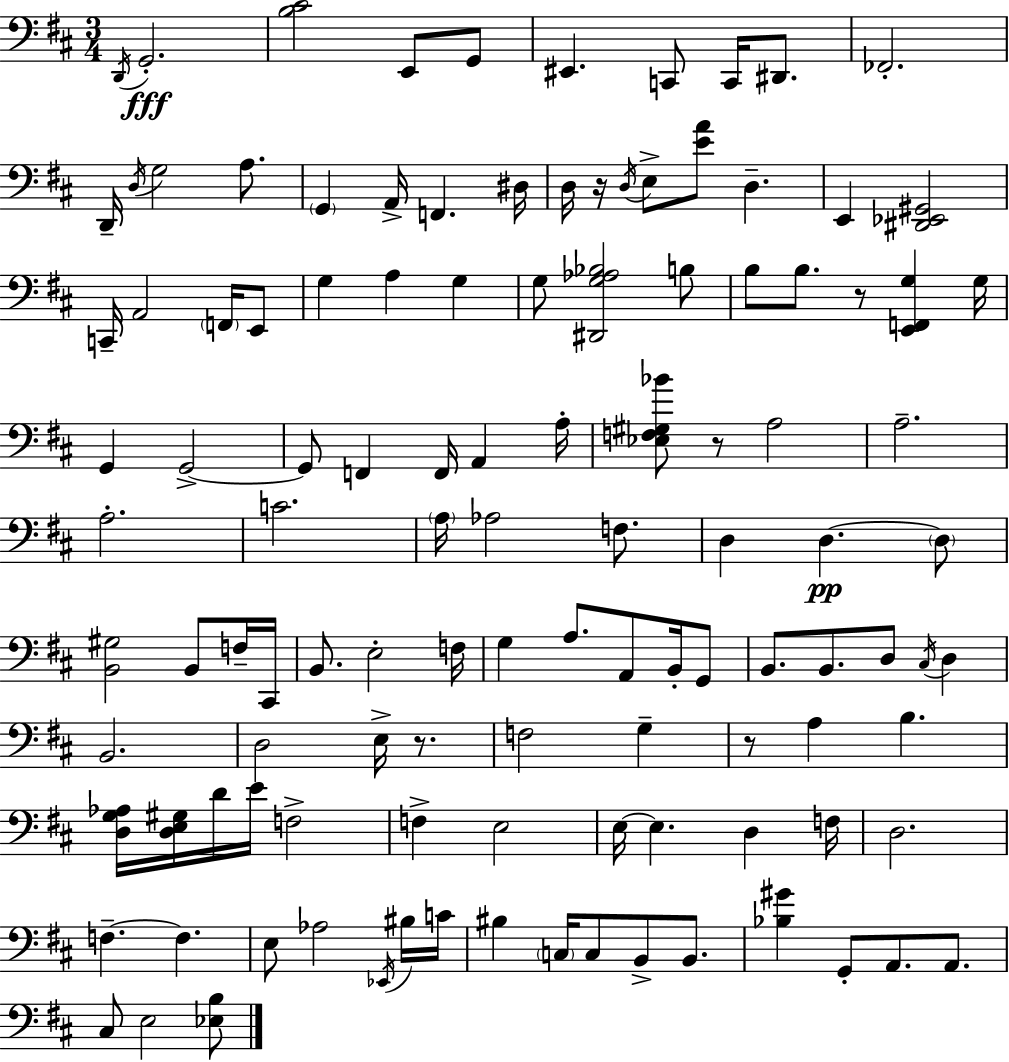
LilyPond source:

{
  \clef bass
  \numericTimeSignature
  \time 3/4
  \key d \major
  \acciaccatura { d,16 }\fff g,2.-. | <b cis'>2 e,8 g,8 | eis,4. c,8 c,16 dis,8. | fes,2.-. | \break d,16-- \acciaccatura { d16 } g2 a8. | \parenthesize g,4 a,16-> f,4. dis16 | d16 r16 \acciaccatura { d16 } e8-> <e' a'>8 d4.-- | e,4 <dis, ees, gis,>2 | \break c,16-- a,2 \parenthesize f,16 e,8 | g4 a4 g4 | g8 <dis, g aes bes>2 b8 | b8 b8. r8 <e, f, g>4 g16 | \break g,4 g,2->~ | g,8 f,4 f,16 a,4 a16-. | <ees f gis bes'>8 r8 a2 | a2.-- | \break a2.-. | c'2. | \parenthesize a16 aes2 f8. | d4 d4.~\pp \parenthesize d8 | \break <b, gis>2 b,8 f16-- cis,16 | b,8. e2-. f16 | g4 a8. a,8 b,16-. g,8 | b,8. b,8. d8 \acciaccatura { cis16 } d4 | \break b,2. | d2 e16-> r8. | f2 g4-- | r8 a4 b4. | \break <d g aes>16 <d e gis>16 d'16 e'16 f2-> | f4-> e2 | e16~ e4. d4 f16 | d2. | \break f4.--~ f4. | e8 aes2 \acciaccatura { ees,16 } bis16 c'16 | bis4 \parenthesize c16 c8 b,8-> b,8. | <bes gis'>4 g,8-. a,8. a,8. | \break cis8 e2 <ees b>8 | \bar "|."
}